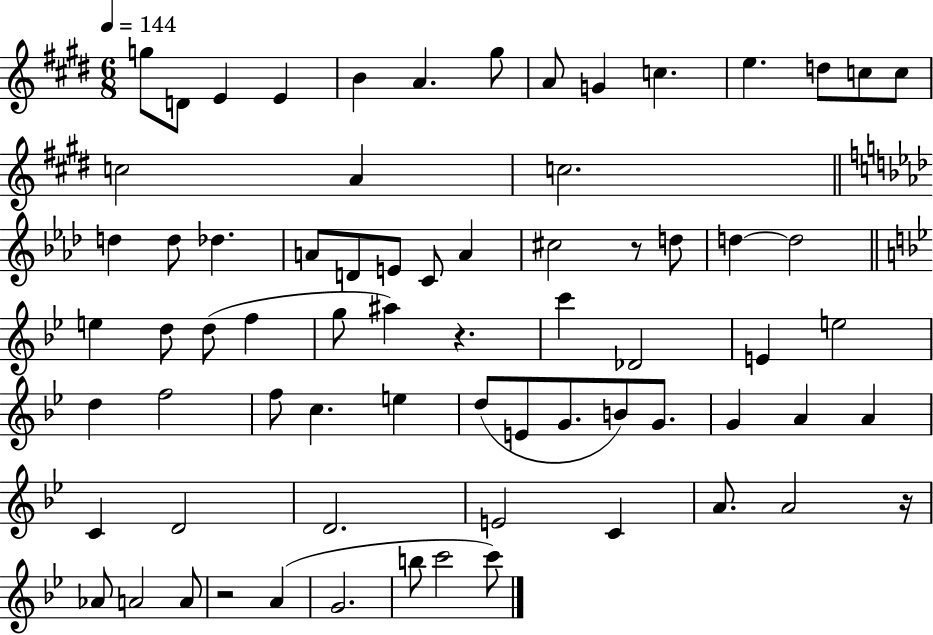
G5/e D4/e E4/q E4/q B4/q A4/q. G#5/e A4/e G4/q C5/q. E5/q. D5/e C5/e C5/e C5/h A4/q C5/h. D5/q D5/e Db5/q. A4/e D4/e E4/e C4/e A4/q C#5/h R/e D5/e D5/q D5/h E5/q D5/e D5/e F5/q G5/e A#5/q R/q. C6/q Db4/h E4/q E5/h D5/q F5/h F5/e C5/q. E5/q D5/e E4/e G4/e. B4/e G4/e. G4/q A4/q A4/q C4/q D4/h D4/h. E4/h C4/q A4/e. A4/h R/s Ab4/e A4/h A4/e R/h A4/q G4/h. B5/e C6/h C6/e